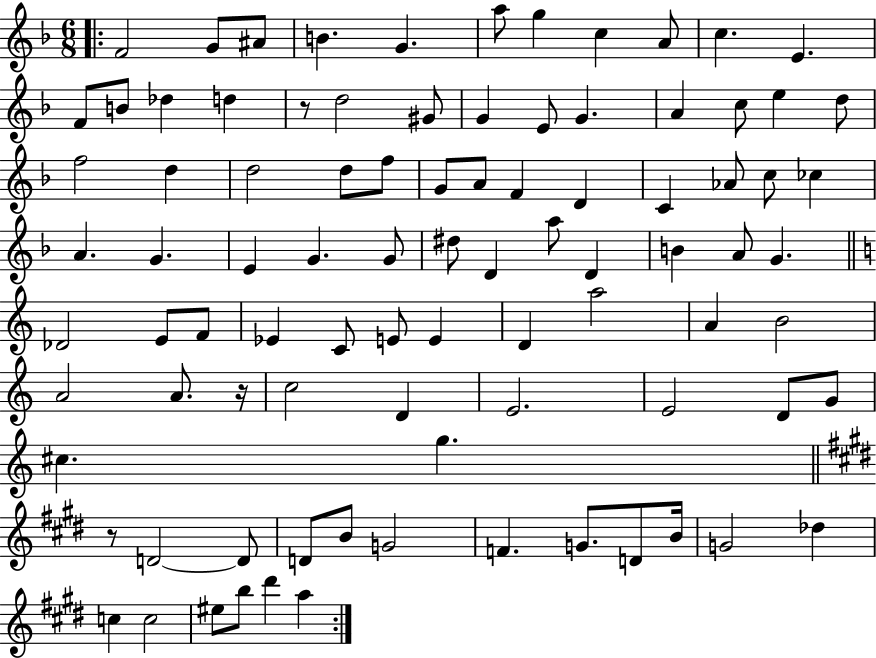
X:1
T:
M:6/8
L:1/8
K:F
|: F4 G ^A | =B3 G3 | a g2 c2 A | c3 E3 |
F =B _d2 =d2 | z d4 ^G | G2 E G3 | A2 c e2 d |
f4 d2 | d4 d f | G A F2 D2 | C2 _A c _c2 |
A3 G3 | E2 G3 G | ^d =D2 a =D2 | =B2 A G3 ||
K:C
_D4 E F | _E2 C =E =E2 | D2 a4 | A2 B4 |
A4 A3/2 z/2 | c4 D2 | E6 | E4 D G |
^c3 g3 ||
K:E
z =D4- =D | =D B =G4 | =F3 =G3/2 =D B/2 | =G4 _d2 |
=c2 =c4 | ^e b d'2 a2 :|